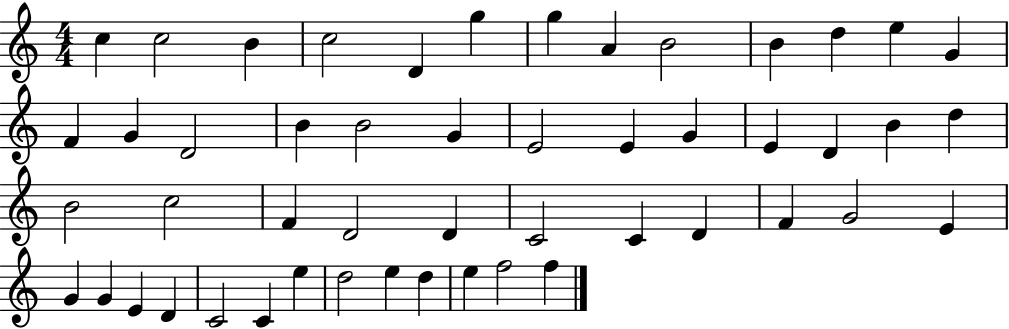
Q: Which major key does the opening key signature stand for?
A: C major